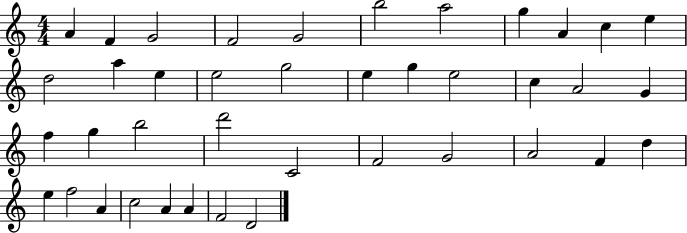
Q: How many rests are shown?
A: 0